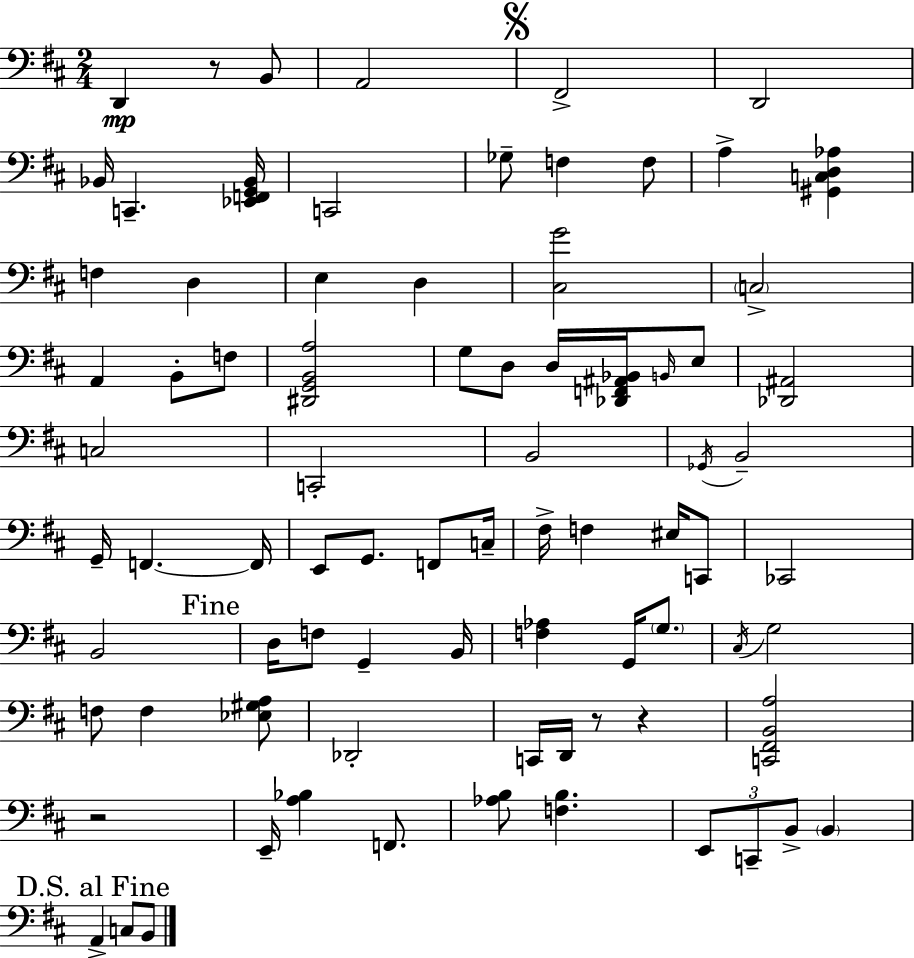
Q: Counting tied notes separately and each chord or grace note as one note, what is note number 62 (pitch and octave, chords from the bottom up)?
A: Db2